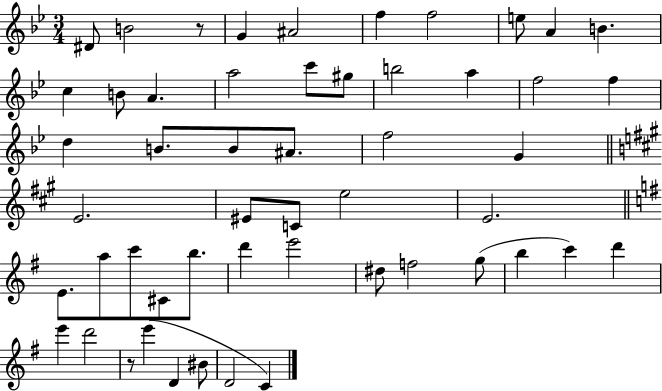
{
  \clef treble
  \numericTimeSignature
  \time 3/4
  \key bes \major
  dis'8 b'2 r8 | g'4 ais'2 | f''4 f''2 | e''8 a'4 b'4. | \break c''4 b'8 a'4. | a''2 c'''8 gis''8 | b''2 a''4 | f''2 f''4 | \break d''4 b'8. b'8 ais'8. | f''2 g'4 | \bar "||" \break \key a \major e'2. | eis'8 c'8 e''2 | e'2. | \bar "||" \break \key g \major e'8. a''8 c'''8 cis'8 b''8. | d'''4 e'''2 | dis''8 f''2 g''8( | b''4 c'''4) d'''4 | \break e'''4 d'''2 | r8 e'''4( d'4 bis'8 | d'2 c'4) | \bar "|."
}